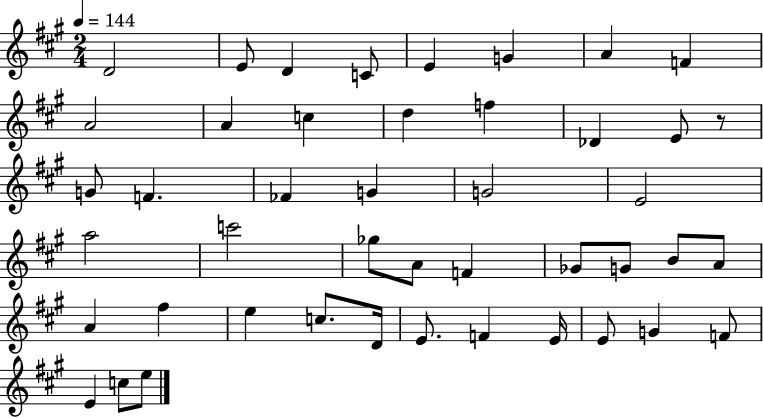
{
  \clef treble
  \numericTimeSignature
  \time 2/4
  \key a \major
  \tempo 4 = 144
  d'2 | e'8 d'4 c'8 | e'4 g'4 | a'4 f'4 | \break a'2 | a'4 c''4 | d''4 f''4 | des'4 e'8 r8 | \break g'8 f'4. | fes'4 g'4 | g'2 | e'2 | \break a''2 | c'''2 | ges''8 a'8 f'4 | ges'8 g'8 b'8 a'8 | \break a'4 fis''4 | e''4 c''8. d'16 | e'8. f'4 e'16 | e'8 g'4 f'8 | \break e'4 c''8 e''8 | \bar "|."
}